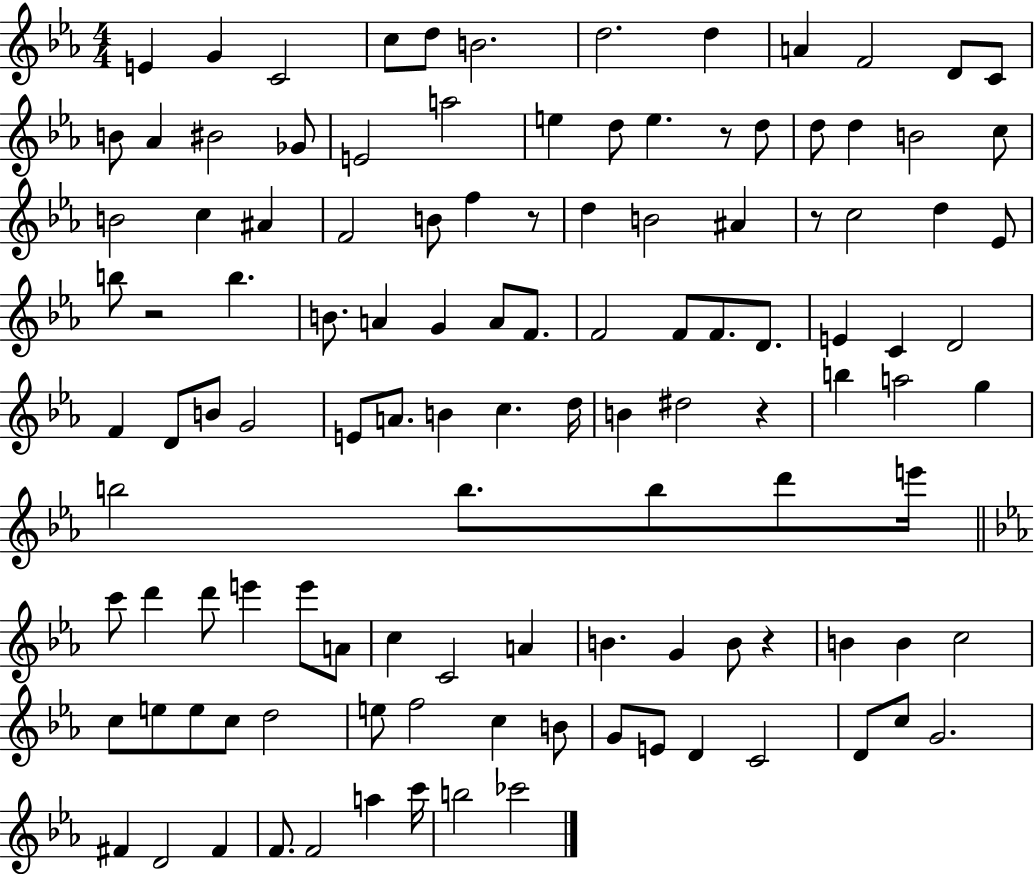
E4/q G4/q C4/h C5/e D5/e B4/h. D5/h. D5/q A4/q F4/h D4/e C4/e B4/e Ab4/q B#4/h Gb4/e E4/h A5/h E5/q D5/e E5/q. R/e D5/e D5/e D5/q B4/h C5/e B4/h C5/q A#4/q F4/h B4/e F5/q R/e D5/q B4/h A#4/q R/e C5/h D5/q Eb4/e B5/e R/h B5/q. B4/e. A4/q G4/q A4/e F4/e. F4/h F4/e F4/e. D4/e. E4/q C4/q D4/h F4/q D4/e B4/e G4/h E4/e A4/e. B4/q C5/q. D5/s B4/q D#5/h R/q B5/q A5/h G5/q B5/h B5/e. B5/e D6/e E6/s C6/e D6/q D6/e E6/q E6/e A4/e C5/q C4/h A4/q B4/q. G4/q B4/e R/q B4/q B4/q C5/h C5/e E5/e E5/e C5/e D5/h E5/e F5/h C5/q B4/e G4/e E4/e D4/q C4/h D4/e C5/e G4/h. F#4/q D4/h F#4/q F4/e. F4/h A5/q C6/s B5/h Cb6/h